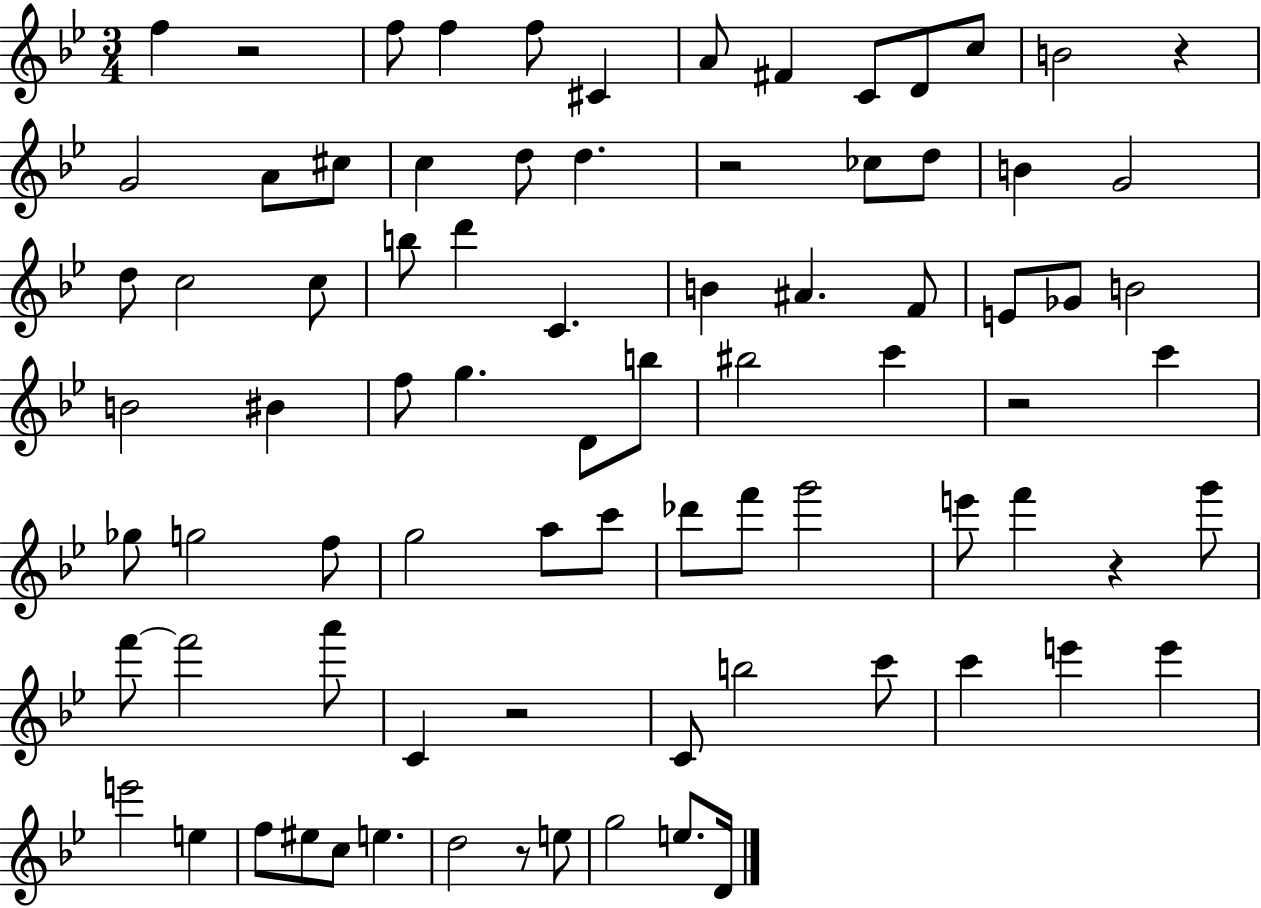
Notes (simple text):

F5/q R/h F5/e F5/q F5/e C#4/q A4/e F#4/q C4/e D4/e C5/e B4/h R/q G4/h A4/e C#5/e C5/q D5/e D5/q. R/h Cb5/e D5/e B4/q G4/h D5/e C5/h C5/e B5/e D6/q C4/q. B4/q A#4/q. F4/e E4/e Gb4/e B4/h B4/h B#4/q F5/e G5/q. D4/e B5/e B#5/h C6/q R/h C6/q Gb5/e G5/h F5/e G5/h A5/e C6/e Db6/e F6/e G6/h E6/e F6/q R/q G6/e F6/e F6/h A6/e C4/q R/h C4/e B5/h C6/e C6/q E6/q E6/q E6/h E5/q F5/e E#5/e C5/e E5/q. D5/h R/e E5/e G5/h E5/e. D4/s